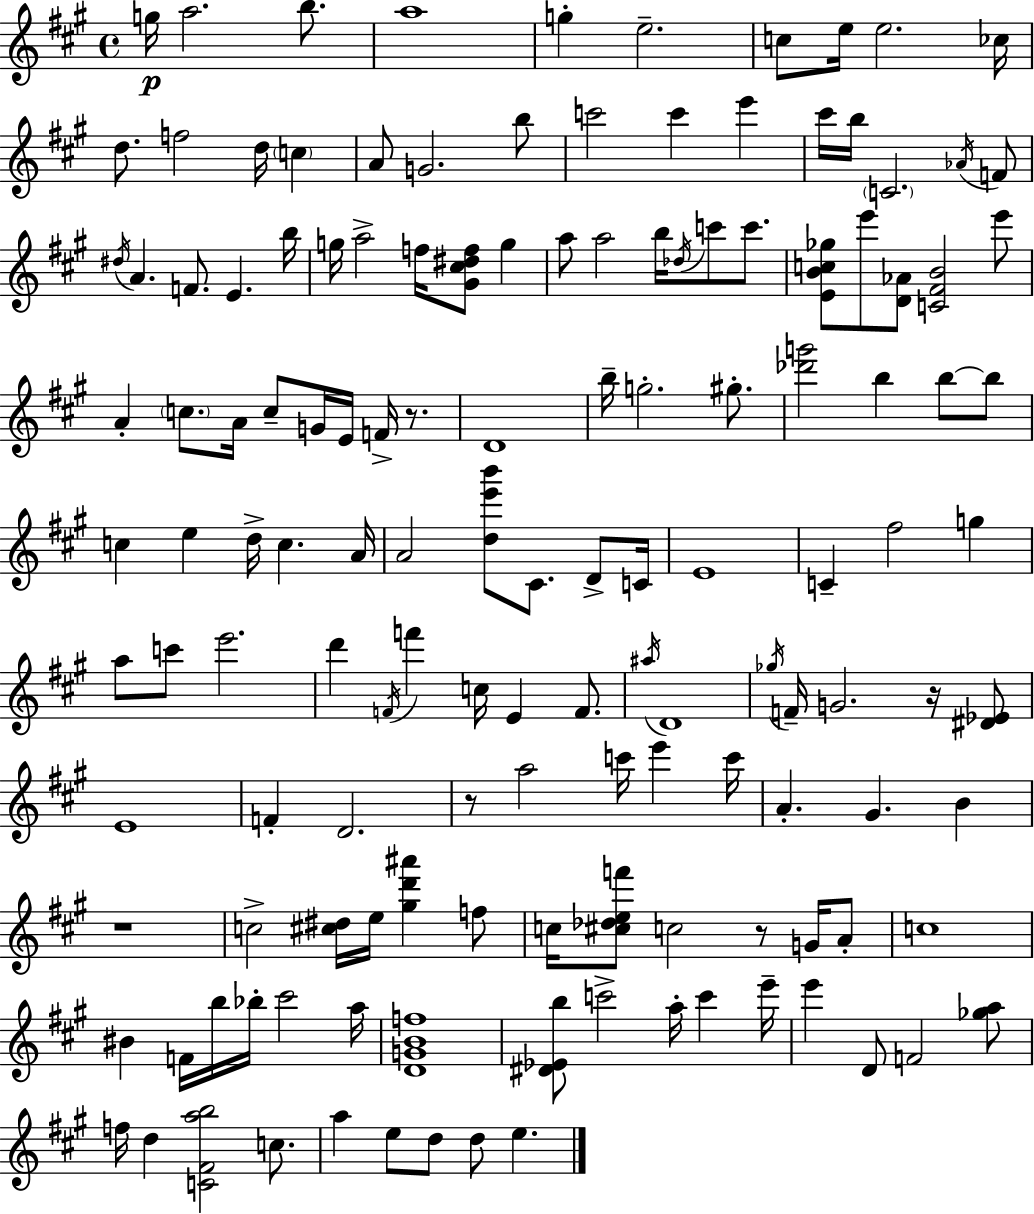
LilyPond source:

{
  \clef treble
  \time 4/4
  \defaultTimeSignature
  \key a \major
  g''16\p a''2. b''8. | a''1 | g''4-. e''2.-- | c''8 e''16 e''2. ces''16 | \break d''8. f''2 d''16 \parenthesize c''4 | a'8 g'2. b''8 | c'''2 c'''4 e'''4 | cis'''16 b''16 \parenthesize c'2. \acciaccatura { aes'16 } f'8 | \break \acciaccatura { dis''16 } a'4. f'8. e'4. b''16 | g''16 a''2-> f''16 <gis' cis'' dis'' f''>8 g''4 | a''8 a''2 b''16 \acciaccatura { des''16 } c'''8 c'''8. | <e' b' c'' ges''>8 e'''8 <d' aes'>8 <c' fis' b'>2 e'''8 | \break a'4-. \parenthesize c''8. a'16 c''8-- g'16 e'16 f'16-> r8. | d'1 | b''16-- g''2.-. gis''8.-. | <des''' g'''>2 b''4 b''8~ b''8 | \break c''4 e''4 d''16-> c''4. a'16 | a'2 <d'' e''' b'''>8 cis'8. d'8-> c'16 | e'1 | c'4-- fis''2 g''4 | \break a''8 c'''8 e'''2. | d'''4 \acciaccatura { f'16 } f'''4 c''16 e'4 f'8. | \acciaccatura { ais''16 } d'1 | \acciaccatura { ges''16 } f'16-- g'2. r16 <dis' ees'>8 | \break e'1 | f'4-. d'2. | r8 a''2 c'''16 e'''4 c'''16 | a'4.-. gis'4. b'4 | \break r1 | c''2-> <cis'' dis''>16 e''16 <gis'' d''' ais'''>4 f''8 | c''16 <cis'' des'' e'' f'''>8 c''2 r8 g'16 a'8-. | c''1 | \break bis'4 f'16 b''16 bes''16-. cis'''2 a''16 | <d' g' b' f''>1 | <dis' ees' b''>8 c'''2-> a''16-. c'''4 e'''16-- | e'''4 d'8 f'2 <ges'' a''>8 | \break f''16 d''4 <c' fis' a'' b''>2 c''8. | a''4 e''8 d''8 d''8 e''4. | \bar "|."
}